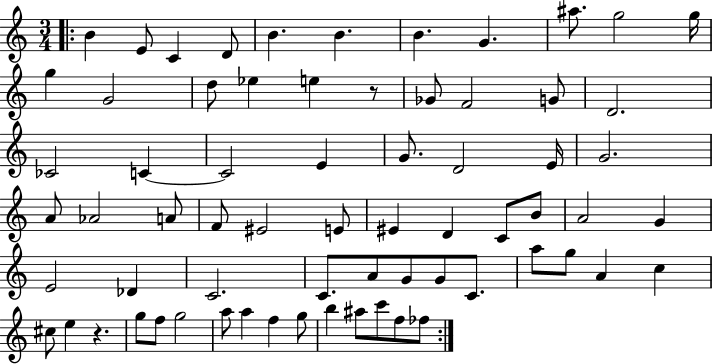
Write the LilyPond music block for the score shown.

{
  \clef treble
  \numericTimeSignature
  \time 3/4
  \key c \major
  \repeat volta 2 { \bar ".|:" b'4 e'8 c'4 d'8 | b'4. b'4. | b'4. g'4. | ais''8. g''2 g''16 | \break g''4 g'2 | d''8 ees''4 e''4 r8 | ges'8 f'2 g'8 | d'2. | \break ces'2 c'4~ | c'2 e'4 | g'8. d'2 e'16 | g'2. | \break a'8 aes'2 a'8 | f'8 eis'2 e'8 | eis'4 d'4 c'8 b'8 | a'2 g'4 | \break e'2 des'4 | c'2. | c'8. a'8 g'8 g'8 c'8. | a''8 g''8 a'4 c''4 | \break cis''8 e''4 r4. | g''8 f''8 g''2 | a''8 a''4 f''4 g''8 | b''4 ais''8 c'''8 f''8 fes''8 | \break }
}